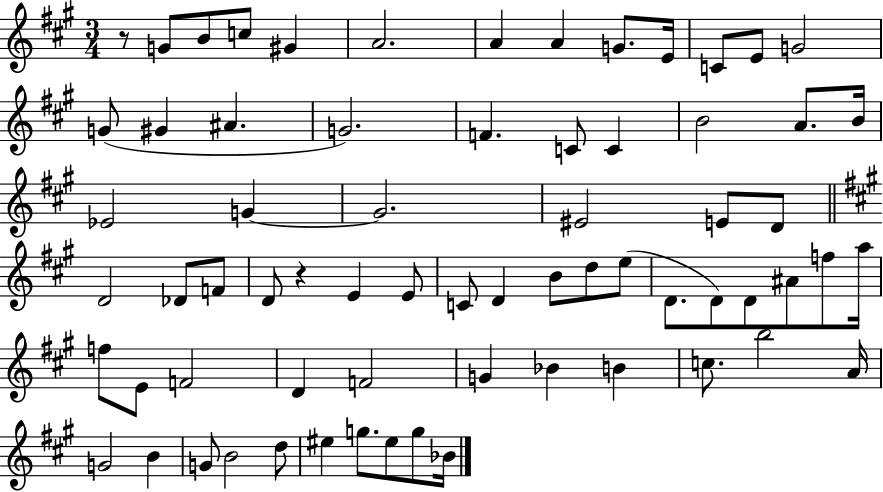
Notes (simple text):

R/e G4/e B4/e C5/e G#4/q A4/h. A4/q A4/q G4/e. E4/s C4/e E4/e G4/h G4/e G#4/q A#4/q. G4/h. F4/q. C4/e C4/q B4/h A4/e. B4/s Eb4/h G4/q G4/h. E#4/h E4/e D4/e D4/h Db4/e F4/e D4/e R/q E4/q E4/e C4/e D4/q B4/e D5/e E5/e D4/e. D4/e D4/e A#4/e F5/e A5/s F5/e E4/e F4/h D4/q F4/h G4/q Bb4/q B4/q C5/e. B5/h A4/s G4/h B4/q G4/e B4/h D5/e E#5/q G5/e. E#5/e G5/e Bb4/s